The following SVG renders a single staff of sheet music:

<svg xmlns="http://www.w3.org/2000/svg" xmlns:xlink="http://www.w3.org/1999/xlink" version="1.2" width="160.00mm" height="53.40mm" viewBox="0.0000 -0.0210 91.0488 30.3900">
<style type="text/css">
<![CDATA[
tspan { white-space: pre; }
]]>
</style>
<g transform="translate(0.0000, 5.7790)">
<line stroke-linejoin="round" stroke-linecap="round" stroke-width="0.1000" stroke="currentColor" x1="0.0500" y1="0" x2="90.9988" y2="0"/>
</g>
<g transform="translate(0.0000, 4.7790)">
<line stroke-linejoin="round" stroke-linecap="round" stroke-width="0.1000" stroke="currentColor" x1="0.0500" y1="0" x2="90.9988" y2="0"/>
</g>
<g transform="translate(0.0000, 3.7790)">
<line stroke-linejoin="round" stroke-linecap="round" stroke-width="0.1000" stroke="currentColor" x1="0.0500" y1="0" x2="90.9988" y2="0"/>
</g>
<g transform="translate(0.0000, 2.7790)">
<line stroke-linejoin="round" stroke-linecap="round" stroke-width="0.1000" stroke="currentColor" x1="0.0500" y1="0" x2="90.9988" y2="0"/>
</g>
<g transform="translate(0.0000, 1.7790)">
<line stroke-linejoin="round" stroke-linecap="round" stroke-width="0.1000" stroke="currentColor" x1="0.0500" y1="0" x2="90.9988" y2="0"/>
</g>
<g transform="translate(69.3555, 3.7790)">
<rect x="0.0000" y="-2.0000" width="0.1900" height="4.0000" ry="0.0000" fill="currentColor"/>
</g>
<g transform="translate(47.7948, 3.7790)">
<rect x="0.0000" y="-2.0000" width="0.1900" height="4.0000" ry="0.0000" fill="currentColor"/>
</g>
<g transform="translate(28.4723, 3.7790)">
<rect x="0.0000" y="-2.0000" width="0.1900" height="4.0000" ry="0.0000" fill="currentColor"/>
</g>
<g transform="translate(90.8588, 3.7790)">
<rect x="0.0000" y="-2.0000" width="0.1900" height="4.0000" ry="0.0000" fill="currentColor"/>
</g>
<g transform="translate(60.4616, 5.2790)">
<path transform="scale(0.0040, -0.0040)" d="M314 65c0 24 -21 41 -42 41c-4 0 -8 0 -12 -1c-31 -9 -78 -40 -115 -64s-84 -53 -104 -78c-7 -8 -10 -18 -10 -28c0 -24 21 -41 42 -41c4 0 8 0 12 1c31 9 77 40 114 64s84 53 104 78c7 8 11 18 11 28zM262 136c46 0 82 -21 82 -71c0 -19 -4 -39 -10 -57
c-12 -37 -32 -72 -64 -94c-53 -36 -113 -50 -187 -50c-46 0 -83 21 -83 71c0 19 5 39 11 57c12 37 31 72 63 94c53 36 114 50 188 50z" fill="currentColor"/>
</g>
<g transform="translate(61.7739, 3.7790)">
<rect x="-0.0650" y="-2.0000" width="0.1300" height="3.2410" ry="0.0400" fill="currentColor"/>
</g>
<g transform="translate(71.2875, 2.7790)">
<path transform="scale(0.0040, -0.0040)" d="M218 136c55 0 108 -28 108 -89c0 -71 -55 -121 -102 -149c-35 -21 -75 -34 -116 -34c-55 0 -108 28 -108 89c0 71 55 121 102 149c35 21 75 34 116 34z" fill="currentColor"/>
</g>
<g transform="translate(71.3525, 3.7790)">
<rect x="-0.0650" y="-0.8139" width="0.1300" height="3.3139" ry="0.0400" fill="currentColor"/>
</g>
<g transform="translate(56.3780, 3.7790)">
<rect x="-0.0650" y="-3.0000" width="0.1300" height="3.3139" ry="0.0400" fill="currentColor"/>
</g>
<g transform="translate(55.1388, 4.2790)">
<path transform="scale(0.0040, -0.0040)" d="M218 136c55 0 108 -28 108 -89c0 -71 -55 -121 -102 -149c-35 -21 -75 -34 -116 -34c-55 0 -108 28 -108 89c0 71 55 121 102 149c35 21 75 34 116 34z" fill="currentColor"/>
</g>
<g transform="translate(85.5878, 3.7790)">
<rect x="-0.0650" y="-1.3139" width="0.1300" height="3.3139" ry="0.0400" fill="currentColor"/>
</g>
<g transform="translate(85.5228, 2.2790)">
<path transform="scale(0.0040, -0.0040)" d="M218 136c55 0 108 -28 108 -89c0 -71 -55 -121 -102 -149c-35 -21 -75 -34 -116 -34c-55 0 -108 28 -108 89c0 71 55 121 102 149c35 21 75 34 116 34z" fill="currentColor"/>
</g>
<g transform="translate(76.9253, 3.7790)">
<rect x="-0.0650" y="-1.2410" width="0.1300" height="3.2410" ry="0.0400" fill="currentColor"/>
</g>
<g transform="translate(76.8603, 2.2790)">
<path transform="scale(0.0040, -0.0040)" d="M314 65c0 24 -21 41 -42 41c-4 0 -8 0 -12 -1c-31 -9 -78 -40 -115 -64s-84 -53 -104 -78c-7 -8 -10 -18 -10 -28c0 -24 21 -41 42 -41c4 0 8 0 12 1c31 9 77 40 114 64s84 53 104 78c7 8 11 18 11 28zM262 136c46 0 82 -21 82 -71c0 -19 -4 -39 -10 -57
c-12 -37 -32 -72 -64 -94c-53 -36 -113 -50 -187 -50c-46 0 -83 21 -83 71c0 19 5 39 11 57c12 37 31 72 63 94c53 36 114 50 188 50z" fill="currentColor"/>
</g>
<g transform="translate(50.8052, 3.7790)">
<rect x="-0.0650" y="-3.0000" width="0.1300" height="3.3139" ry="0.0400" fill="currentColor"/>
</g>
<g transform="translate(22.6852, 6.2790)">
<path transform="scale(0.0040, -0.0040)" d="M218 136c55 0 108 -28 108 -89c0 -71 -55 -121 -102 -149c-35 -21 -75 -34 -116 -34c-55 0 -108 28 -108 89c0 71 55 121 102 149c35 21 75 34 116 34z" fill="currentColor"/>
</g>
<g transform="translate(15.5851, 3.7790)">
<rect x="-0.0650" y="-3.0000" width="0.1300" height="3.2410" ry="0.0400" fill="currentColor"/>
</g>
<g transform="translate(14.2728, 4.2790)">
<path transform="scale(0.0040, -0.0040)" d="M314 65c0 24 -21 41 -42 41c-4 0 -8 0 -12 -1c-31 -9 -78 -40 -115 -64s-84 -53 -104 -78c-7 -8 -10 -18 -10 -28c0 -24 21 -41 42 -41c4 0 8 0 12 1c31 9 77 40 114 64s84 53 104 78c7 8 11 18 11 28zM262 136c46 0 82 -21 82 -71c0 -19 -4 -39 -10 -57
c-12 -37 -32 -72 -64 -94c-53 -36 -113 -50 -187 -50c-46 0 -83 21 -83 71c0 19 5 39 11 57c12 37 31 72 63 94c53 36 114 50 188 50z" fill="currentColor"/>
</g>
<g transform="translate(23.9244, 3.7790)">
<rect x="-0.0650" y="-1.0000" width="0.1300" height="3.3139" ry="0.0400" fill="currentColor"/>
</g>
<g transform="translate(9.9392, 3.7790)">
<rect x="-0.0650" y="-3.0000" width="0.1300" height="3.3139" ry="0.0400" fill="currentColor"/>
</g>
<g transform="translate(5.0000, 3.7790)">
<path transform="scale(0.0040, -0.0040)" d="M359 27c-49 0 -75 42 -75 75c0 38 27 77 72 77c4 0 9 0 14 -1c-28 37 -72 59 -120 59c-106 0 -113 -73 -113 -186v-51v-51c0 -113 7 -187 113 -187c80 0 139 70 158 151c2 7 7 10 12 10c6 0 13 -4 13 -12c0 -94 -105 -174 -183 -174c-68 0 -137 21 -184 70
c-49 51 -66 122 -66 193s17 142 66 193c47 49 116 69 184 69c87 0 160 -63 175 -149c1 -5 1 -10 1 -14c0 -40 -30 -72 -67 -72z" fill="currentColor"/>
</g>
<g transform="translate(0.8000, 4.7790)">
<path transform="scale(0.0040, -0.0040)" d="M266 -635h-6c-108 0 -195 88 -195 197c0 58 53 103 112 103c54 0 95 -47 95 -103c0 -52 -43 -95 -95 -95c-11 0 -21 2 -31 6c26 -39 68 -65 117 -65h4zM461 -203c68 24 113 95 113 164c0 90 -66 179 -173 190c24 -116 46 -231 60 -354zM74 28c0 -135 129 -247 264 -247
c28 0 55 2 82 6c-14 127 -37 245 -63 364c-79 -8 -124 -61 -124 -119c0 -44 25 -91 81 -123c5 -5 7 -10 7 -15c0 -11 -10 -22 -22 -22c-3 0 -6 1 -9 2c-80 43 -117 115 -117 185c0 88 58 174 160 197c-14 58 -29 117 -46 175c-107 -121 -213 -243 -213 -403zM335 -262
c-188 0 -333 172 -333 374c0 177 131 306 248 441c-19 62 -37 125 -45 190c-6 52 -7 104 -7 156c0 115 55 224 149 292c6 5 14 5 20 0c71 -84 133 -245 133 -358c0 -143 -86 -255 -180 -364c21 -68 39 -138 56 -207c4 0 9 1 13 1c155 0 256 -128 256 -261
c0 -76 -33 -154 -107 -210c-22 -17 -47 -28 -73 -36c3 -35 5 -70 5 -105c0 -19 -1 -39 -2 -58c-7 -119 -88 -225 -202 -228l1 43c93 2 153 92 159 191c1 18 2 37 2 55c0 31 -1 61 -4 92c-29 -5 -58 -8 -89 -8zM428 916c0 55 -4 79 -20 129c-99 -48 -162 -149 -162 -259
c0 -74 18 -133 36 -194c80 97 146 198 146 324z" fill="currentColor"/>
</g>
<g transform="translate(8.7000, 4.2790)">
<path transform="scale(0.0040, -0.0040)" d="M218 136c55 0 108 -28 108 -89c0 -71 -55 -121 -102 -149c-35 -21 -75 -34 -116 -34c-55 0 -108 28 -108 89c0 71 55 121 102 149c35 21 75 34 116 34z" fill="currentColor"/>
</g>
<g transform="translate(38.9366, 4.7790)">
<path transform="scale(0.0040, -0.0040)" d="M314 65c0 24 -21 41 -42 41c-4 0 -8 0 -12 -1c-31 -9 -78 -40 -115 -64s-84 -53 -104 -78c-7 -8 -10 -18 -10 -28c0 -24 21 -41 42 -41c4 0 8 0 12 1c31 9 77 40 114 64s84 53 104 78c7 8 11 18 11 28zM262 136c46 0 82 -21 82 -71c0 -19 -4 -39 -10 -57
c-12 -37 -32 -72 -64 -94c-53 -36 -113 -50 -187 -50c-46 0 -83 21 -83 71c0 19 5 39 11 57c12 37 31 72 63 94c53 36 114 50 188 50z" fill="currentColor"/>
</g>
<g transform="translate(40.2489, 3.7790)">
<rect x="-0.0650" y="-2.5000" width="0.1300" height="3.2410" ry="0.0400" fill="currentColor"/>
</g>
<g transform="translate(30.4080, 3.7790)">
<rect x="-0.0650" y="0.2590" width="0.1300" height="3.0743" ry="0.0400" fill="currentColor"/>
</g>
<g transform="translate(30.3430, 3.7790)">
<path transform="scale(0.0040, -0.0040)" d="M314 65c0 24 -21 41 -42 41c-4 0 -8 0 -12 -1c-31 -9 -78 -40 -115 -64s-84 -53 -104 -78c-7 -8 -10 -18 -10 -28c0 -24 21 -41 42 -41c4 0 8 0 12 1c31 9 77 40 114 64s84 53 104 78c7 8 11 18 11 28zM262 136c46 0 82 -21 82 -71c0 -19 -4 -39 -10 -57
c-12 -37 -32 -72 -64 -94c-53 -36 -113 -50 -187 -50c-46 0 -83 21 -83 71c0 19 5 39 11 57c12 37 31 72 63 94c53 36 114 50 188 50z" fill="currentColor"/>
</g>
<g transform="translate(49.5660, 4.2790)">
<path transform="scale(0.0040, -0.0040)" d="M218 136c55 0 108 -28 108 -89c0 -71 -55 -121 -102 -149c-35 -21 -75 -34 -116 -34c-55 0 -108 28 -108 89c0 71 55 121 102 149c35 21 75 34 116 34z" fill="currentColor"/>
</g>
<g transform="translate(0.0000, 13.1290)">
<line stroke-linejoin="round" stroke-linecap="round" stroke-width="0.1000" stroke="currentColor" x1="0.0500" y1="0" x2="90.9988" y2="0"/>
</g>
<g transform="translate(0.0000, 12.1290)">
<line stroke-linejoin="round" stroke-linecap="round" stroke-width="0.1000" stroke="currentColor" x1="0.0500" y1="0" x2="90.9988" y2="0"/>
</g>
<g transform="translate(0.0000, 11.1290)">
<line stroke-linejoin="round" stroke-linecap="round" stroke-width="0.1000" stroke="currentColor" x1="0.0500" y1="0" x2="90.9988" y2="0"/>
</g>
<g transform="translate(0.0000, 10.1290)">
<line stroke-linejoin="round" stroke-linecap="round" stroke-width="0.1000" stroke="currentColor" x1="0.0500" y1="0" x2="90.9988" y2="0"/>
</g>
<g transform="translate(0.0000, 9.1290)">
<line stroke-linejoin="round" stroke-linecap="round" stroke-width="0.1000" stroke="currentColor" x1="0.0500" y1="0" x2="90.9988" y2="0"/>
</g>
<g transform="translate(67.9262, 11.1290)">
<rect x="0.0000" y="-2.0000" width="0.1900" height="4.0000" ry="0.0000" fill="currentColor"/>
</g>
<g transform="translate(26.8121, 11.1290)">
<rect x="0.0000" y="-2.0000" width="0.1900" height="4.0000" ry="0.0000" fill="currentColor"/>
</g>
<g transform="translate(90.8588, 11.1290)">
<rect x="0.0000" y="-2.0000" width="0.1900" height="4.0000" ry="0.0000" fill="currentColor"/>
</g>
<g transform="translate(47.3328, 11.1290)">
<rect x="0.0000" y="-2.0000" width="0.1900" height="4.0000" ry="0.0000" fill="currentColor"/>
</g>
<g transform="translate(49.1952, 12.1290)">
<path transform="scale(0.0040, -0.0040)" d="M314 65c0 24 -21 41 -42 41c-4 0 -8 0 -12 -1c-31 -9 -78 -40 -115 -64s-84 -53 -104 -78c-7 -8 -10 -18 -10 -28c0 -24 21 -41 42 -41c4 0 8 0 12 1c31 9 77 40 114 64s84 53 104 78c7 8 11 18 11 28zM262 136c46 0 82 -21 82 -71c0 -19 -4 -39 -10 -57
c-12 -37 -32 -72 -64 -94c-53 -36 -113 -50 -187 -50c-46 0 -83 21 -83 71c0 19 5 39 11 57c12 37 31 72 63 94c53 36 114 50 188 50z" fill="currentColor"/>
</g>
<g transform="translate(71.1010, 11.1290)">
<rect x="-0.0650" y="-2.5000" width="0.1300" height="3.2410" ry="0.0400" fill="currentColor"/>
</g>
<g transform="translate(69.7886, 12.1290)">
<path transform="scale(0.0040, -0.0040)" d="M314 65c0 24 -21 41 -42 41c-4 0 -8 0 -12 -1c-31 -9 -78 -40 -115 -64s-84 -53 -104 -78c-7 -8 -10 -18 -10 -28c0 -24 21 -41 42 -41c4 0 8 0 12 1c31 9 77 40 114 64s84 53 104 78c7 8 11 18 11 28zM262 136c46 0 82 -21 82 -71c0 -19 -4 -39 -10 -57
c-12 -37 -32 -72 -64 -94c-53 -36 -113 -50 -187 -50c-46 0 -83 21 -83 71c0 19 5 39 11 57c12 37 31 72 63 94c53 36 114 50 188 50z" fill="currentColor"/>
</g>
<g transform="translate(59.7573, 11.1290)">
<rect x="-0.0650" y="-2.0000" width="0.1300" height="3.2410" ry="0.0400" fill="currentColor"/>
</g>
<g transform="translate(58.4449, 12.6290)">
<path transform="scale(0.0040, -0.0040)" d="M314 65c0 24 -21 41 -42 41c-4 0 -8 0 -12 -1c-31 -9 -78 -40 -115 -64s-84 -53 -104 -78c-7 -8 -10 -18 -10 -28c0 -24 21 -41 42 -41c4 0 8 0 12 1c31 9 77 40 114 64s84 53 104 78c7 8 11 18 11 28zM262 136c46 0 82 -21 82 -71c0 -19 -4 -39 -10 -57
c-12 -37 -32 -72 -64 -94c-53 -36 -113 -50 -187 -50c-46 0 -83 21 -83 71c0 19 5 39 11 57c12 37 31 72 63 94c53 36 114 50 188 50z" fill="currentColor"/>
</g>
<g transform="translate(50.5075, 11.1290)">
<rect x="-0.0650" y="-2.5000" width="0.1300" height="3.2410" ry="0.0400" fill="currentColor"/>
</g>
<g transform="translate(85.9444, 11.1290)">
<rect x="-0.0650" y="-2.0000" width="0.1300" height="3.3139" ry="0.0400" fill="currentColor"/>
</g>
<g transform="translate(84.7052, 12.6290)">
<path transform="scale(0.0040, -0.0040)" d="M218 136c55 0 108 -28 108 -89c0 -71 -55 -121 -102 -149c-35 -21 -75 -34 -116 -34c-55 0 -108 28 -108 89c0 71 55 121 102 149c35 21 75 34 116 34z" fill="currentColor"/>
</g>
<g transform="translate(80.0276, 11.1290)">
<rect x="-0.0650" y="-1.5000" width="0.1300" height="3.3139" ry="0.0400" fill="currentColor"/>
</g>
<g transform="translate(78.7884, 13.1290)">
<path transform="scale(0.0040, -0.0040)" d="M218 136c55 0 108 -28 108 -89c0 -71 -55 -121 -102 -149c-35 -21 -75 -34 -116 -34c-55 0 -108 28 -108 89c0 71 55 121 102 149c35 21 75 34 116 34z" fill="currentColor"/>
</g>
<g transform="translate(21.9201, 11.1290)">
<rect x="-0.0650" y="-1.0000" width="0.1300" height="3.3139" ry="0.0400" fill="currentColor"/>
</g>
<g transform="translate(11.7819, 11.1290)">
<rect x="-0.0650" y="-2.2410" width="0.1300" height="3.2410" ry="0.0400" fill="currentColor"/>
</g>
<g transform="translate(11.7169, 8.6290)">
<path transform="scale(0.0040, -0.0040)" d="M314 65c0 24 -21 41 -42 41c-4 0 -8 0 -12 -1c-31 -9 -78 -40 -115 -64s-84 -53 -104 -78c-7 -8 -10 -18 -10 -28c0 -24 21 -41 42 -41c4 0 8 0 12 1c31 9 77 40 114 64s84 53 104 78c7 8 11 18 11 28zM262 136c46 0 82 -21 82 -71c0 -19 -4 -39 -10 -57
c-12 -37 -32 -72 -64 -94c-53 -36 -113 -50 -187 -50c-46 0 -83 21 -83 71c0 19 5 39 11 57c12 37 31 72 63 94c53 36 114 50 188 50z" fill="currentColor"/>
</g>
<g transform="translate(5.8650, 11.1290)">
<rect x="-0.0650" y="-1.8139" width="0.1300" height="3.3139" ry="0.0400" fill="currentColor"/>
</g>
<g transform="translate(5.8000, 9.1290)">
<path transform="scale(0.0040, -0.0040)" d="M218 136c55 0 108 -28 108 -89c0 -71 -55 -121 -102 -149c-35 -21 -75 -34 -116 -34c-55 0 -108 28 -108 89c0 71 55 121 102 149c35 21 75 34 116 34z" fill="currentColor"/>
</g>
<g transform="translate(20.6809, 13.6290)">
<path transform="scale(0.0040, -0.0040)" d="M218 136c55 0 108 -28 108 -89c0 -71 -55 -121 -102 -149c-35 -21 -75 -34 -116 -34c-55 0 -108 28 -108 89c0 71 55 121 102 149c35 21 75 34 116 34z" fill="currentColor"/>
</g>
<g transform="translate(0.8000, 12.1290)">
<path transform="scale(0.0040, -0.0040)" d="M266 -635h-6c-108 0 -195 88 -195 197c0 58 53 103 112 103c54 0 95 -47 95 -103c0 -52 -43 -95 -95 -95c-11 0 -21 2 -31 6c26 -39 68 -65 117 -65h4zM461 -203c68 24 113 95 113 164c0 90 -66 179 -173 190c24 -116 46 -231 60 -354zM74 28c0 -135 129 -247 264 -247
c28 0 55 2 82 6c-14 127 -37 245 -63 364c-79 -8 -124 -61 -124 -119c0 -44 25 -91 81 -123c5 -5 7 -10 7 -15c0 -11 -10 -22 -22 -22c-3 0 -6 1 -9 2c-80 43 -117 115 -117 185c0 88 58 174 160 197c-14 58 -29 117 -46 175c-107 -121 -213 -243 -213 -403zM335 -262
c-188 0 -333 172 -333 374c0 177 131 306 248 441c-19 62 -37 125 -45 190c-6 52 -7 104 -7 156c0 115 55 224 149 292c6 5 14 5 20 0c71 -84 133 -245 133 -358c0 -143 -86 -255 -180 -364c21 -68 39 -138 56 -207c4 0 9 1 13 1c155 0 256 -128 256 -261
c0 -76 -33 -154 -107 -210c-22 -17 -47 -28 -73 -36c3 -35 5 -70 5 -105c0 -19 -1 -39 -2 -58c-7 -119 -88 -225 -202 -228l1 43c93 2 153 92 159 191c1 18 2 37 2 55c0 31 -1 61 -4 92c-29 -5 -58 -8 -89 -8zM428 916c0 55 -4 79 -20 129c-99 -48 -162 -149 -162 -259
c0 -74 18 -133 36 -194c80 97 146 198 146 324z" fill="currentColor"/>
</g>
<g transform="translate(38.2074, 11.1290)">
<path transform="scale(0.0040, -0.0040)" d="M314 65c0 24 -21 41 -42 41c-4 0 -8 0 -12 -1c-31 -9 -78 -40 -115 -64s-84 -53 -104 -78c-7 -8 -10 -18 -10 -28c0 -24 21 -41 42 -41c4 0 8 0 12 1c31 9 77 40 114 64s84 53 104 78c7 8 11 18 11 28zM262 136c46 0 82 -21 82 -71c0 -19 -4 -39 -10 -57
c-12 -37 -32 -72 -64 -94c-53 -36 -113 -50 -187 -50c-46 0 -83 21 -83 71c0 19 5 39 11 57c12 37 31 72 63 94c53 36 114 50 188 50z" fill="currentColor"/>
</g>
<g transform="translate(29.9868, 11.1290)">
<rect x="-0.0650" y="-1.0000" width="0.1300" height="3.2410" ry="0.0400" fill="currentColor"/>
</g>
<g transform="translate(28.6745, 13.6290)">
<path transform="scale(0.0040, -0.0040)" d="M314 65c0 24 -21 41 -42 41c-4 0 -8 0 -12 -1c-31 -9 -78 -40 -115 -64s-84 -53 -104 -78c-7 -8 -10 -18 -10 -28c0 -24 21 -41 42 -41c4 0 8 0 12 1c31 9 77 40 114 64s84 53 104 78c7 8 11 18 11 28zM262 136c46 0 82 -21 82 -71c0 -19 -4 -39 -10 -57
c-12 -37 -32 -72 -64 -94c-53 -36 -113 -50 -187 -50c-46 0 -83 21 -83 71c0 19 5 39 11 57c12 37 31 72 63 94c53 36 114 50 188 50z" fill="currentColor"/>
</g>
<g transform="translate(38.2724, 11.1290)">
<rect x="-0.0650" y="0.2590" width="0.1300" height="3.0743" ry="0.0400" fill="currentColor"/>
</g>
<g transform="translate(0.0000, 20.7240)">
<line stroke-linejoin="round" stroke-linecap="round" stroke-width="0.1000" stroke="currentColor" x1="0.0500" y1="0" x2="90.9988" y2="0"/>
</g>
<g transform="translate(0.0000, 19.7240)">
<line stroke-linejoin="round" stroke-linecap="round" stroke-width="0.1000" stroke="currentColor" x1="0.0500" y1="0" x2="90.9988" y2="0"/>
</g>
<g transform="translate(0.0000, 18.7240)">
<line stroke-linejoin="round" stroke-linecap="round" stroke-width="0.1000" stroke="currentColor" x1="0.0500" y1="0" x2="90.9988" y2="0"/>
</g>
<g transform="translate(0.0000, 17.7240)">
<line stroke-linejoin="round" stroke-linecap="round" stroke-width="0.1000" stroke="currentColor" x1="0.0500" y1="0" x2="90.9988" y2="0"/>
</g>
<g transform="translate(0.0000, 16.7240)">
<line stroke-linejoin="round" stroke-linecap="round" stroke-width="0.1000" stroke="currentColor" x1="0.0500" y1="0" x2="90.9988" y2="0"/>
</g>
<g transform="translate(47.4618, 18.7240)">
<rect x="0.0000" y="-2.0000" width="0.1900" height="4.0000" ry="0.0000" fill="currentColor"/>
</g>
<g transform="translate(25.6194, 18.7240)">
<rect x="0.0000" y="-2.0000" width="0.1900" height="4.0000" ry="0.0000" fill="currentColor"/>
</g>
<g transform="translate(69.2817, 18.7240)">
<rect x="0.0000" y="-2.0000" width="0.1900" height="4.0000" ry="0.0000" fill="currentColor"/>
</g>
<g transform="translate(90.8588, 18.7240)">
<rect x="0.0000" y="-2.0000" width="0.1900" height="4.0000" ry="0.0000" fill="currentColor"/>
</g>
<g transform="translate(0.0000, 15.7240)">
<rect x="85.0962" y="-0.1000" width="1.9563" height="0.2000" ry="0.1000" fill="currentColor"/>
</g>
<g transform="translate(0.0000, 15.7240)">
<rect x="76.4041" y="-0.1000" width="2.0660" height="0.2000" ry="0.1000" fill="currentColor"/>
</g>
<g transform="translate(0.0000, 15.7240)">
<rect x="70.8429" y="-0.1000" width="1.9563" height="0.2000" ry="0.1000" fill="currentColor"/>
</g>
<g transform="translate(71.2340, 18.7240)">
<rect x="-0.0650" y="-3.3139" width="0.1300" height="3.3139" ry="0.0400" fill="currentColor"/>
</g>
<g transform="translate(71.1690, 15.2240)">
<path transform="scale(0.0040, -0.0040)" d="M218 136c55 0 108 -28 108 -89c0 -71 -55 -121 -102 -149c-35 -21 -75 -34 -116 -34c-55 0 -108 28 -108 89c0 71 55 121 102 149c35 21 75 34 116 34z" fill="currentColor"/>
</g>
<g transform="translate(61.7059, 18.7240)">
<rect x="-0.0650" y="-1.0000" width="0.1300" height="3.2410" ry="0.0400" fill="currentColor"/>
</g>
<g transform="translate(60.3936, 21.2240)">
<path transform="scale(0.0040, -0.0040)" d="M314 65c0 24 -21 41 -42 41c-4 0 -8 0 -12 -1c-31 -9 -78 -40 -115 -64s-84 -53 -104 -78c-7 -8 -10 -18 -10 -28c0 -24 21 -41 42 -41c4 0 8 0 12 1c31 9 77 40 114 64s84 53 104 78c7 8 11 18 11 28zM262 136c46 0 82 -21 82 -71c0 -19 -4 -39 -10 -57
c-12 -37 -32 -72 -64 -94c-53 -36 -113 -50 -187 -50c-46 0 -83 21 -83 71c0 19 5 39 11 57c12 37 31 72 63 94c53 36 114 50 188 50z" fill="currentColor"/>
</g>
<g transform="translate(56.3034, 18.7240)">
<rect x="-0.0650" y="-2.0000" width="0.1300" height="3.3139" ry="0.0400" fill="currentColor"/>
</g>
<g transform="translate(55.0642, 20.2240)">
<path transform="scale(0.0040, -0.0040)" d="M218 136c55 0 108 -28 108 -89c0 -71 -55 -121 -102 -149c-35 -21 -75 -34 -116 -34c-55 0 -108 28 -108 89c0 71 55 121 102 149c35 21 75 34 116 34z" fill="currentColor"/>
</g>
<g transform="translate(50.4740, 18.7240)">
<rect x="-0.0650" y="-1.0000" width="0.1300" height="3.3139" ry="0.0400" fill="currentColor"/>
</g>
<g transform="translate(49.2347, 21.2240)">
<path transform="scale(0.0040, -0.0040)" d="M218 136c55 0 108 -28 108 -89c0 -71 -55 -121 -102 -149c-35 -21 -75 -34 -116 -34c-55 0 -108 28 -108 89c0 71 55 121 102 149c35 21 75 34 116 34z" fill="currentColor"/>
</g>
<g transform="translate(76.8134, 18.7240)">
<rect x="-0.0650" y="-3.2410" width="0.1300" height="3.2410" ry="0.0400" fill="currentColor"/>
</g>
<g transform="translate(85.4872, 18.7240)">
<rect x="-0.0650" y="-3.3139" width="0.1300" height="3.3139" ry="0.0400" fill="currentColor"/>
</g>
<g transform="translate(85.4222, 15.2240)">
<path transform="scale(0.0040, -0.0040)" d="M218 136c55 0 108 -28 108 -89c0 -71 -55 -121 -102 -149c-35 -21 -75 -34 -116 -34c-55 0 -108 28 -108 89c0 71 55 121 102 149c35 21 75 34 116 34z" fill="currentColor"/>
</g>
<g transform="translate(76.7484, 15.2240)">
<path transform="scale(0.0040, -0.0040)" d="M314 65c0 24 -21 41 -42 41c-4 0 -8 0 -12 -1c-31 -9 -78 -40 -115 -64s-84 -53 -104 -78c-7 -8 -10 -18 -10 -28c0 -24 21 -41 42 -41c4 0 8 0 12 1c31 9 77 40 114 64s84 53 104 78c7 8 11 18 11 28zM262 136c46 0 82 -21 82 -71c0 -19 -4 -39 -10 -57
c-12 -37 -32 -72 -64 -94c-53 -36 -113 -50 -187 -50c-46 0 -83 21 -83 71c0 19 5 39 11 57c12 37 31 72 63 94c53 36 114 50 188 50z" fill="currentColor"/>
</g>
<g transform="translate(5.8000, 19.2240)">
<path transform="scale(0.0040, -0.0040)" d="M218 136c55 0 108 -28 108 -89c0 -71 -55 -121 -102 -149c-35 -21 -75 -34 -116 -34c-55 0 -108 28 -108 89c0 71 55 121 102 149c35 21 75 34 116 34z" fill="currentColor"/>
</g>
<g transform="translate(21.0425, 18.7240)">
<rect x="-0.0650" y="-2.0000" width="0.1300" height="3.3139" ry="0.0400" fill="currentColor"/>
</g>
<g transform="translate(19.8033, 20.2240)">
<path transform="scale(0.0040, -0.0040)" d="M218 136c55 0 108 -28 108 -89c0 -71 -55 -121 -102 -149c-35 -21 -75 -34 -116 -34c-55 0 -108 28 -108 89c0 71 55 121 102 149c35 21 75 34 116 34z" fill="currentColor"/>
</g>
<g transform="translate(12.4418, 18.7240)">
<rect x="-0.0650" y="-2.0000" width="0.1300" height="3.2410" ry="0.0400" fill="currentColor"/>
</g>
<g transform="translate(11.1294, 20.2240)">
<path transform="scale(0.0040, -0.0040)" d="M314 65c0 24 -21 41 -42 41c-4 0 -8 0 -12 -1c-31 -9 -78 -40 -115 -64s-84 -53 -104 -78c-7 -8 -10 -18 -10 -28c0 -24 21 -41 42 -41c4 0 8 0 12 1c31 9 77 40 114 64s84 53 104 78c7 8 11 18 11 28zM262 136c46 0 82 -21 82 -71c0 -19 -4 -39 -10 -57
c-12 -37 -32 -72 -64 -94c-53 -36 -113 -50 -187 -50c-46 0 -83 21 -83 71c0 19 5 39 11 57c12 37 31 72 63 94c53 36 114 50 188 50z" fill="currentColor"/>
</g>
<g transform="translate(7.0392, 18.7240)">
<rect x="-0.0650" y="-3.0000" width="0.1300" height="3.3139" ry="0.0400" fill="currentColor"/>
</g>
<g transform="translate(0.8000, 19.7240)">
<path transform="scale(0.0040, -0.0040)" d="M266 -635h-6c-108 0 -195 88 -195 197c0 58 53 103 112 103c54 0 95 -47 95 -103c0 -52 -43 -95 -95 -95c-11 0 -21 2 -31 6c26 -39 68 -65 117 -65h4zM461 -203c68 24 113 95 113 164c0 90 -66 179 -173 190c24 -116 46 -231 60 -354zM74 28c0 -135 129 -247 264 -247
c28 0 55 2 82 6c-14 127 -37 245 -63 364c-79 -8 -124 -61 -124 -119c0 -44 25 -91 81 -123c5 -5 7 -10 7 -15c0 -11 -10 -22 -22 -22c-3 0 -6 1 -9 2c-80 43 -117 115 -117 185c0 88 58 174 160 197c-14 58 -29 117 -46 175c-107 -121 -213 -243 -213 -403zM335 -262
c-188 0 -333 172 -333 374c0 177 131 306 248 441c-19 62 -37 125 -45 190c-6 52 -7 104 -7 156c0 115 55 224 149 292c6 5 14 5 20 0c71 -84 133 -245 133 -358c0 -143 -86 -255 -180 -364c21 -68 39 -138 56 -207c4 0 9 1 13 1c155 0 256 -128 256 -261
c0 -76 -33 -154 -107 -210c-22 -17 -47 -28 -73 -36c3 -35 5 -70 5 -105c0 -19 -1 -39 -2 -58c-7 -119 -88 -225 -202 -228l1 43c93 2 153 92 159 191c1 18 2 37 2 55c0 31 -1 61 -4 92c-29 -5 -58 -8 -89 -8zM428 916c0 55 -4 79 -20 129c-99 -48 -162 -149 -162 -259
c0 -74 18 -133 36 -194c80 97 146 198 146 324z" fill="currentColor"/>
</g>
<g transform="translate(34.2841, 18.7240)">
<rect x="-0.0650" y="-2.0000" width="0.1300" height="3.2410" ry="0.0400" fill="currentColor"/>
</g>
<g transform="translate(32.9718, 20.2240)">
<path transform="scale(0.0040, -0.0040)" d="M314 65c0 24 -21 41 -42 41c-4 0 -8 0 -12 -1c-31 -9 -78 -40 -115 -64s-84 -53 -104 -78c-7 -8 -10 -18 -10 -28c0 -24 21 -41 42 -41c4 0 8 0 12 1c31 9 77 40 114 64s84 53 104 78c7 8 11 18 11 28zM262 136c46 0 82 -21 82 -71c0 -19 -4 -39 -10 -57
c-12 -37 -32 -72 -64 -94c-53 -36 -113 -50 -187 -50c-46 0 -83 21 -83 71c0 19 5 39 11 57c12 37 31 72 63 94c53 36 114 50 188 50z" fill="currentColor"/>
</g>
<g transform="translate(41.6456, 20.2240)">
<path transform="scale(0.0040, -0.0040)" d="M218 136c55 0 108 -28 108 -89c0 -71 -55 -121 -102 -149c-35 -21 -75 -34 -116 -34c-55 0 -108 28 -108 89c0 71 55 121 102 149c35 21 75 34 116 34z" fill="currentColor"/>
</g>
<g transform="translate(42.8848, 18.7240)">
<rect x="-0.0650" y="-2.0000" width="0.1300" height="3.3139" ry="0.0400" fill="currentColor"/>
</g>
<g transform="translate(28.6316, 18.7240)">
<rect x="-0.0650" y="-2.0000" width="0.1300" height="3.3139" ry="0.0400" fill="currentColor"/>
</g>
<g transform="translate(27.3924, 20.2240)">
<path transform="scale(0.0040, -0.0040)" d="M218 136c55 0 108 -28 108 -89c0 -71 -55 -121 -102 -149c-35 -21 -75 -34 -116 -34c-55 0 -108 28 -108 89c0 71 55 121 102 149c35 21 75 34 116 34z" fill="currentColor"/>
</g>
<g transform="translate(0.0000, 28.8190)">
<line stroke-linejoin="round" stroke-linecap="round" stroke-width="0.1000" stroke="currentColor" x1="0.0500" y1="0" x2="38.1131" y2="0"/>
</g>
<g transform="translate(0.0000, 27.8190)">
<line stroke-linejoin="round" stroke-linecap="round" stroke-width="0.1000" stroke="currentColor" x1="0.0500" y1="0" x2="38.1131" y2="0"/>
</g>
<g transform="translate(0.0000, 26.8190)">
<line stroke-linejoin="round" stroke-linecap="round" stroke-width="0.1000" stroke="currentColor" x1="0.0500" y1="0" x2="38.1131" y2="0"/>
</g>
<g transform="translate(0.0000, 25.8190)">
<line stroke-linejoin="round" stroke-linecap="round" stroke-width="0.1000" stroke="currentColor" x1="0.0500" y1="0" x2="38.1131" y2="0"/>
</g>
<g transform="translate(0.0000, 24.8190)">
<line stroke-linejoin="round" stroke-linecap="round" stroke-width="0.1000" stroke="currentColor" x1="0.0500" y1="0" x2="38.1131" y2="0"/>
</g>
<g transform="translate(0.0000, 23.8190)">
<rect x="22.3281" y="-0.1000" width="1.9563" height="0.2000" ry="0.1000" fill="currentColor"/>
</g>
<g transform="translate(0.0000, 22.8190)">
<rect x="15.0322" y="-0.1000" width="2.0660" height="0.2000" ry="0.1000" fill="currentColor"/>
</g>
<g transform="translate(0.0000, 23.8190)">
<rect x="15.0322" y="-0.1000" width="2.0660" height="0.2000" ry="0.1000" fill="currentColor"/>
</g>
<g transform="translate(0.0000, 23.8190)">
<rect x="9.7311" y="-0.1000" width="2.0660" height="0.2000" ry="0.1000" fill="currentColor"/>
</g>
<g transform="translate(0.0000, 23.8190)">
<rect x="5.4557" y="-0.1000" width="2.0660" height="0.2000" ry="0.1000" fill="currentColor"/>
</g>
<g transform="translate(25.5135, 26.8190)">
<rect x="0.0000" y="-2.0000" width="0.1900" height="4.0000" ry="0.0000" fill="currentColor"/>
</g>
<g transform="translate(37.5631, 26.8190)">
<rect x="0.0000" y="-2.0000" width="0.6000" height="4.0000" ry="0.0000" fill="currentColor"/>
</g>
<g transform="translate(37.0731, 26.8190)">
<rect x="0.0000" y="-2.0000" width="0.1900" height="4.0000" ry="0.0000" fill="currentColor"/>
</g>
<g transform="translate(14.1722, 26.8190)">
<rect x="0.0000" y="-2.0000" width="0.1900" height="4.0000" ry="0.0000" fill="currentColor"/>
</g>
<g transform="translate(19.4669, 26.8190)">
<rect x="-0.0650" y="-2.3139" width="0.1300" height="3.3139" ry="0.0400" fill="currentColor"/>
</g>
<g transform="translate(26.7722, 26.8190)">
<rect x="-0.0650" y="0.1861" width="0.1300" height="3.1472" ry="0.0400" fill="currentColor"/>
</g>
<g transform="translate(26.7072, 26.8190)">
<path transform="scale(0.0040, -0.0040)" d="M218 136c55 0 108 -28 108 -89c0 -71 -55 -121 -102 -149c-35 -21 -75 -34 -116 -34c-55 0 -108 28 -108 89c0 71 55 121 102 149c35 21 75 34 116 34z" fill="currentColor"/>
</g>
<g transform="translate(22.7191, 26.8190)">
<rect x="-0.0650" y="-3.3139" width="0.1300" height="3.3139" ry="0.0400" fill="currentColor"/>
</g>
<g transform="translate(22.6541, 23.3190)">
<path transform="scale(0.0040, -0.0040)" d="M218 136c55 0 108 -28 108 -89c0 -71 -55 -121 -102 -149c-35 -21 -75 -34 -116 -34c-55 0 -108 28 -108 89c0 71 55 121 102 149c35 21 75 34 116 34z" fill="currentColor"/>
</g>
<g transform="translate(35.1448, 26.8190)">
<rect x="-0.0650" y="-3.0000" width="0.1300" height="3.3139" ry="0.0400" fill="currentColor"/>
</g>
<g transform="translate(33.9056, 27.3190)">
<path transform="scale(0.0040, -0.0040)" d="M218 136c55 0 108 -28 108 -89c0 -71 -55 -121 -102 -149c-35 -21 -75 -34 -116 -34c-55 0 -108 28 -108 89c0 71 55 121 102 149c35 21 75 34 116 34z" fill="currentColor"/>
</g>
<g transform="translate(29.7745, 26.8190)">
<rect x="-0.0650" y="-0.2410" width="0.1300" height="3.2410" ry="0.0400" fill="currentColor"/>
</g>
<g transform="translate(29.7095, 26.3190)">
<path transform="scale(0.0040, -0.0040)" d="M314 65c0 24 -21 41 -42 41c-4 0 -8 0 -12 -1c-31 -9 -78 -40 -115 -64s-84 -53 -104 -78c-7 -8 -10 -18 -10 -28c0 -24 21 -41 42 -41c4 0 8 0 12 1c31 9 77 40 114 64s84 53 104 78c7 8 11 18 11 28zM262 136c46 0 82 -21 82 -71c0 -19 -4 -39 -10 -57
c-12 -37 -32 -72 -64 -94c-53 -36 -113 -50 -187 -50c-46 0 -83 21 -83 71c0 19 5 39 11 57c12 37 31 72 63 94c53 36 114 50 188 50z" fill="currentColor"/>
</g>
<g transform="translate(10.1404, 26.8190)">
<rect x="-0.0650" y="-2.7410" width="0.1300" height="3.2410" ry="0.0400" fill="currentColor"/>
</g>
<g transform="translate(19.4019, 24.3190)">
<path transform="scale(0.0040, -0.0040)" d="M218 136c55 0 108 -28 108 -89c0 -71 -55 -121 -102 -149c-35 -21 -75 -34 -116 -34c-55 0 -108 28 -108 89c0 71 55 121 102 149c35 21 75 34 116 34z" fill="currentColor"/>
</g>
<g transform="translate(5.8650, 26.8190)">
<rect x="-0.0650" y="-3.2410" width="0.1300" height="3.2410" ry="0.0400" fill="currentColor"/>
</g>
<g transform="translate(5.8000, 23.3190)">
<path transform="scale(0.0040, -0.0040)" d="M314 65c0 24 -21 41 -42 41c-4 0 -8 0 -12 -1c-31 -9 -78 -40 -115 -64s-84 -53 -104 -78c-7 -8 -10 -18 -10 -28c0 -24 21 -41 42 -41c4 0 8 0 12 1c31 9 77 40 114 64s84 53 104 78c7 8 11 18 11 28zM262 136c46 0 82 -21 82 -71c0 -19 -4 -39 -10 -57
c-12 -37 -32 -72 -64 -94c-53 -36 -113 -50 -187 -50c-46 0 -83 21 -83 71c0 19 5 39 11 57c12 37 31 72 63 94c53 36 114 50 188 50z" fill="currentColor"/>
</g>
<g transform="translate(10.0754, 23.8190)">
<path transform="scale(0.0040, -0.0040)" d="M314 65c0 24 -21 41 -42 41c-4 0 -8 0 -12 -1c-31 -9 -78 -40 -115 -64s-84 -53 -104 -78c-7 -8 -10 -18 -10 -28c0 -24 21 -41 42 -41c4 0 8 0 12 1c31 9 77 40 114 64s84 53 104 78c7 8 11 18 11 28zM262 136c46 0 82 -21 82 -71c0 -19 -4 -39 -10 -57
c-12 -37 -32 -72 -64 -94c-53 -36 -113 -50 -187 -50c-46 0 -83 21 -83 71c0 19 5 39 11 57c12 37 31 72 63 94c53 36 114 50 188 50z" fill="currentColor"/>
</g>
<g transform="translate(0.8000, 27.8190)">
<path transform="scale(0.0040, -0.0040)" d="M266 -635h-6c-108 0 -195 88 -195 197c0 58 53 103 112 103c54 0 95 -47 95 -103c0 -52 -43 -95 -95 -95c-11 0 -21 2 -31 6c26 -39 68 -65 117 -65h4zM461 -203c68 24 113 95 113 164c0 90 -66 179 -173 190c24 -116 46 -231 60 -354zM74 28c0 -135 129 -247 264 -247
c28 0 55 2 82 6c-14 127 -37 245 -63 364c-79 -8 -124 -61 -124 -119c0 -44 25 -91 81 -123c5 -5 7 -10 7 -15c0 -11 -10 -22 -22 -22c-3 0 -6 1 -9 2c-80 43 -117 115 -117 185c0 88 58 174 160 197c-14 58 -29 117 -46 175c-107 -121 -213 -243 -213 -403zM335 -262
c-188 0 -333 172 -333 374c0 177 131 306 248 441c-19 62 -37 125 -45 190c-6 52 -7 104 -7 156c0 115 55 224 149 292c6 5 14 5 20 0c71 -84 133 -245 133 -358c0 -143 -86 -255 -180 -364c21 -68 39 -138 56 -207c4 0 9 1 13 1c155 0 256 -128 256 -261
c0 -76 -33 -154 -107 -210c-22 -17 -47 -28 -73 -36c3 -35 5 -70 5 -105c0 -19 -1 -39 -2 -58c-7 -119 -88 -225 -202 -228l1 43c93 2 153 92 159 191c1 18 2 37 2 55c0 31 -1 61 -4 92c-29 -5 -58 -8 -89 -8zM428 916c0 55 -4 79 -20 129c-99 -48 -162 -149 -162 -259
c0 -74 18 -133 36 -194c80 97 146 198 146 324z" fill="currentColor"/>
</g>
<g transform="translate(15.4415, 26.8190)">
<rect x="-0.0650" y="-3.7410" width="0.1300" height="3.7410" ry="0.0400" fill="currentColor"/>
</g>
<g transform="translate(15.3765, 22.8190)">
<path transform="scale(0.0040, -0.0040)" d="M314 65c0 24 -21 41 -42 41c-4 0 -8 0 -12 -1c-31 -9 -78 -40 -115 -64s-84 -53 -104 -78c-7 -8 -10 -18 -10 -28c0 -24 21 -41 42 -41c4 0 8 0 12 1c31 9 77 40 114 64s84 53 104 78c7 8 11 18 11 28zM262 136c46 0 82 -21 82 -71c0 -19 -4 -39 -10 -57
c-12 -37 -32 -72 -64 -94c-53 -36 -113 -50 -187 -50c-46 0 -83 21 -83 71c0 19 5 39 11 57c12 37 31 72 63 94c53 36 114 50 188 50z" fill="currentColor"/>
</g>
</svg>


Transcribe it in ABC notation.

X:1
T:
M:C
L:1/8
K:C
A2 A4 D2 | B4 G4 | A2 A2 F4 | d2 e4 e2 |
f2 g4 D2 | D4 B4 | G4 F4 | G4 E2 F2 |
A2 F4 F2 | F2 F4 F2 | D2 F2 D4 | b2 b4 b2 |
b4 a4 | c'4 g2 b2 | B2 c4 A2 |]